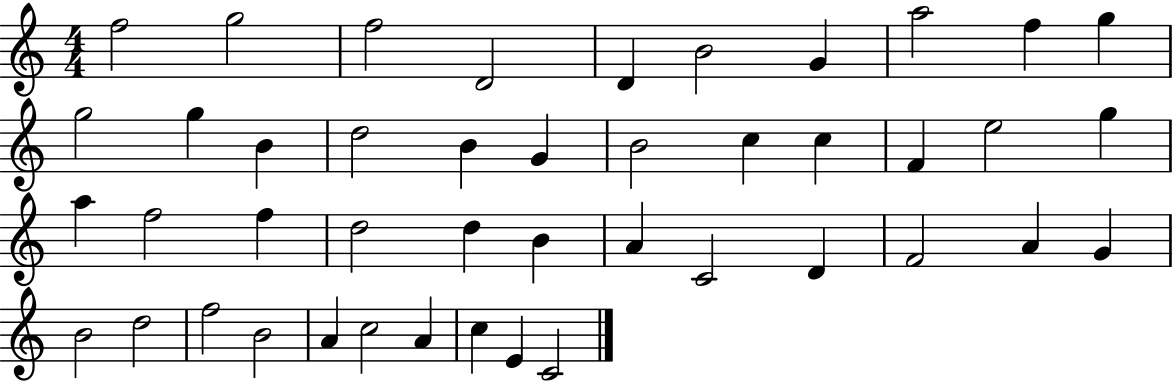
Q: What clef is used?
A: treble